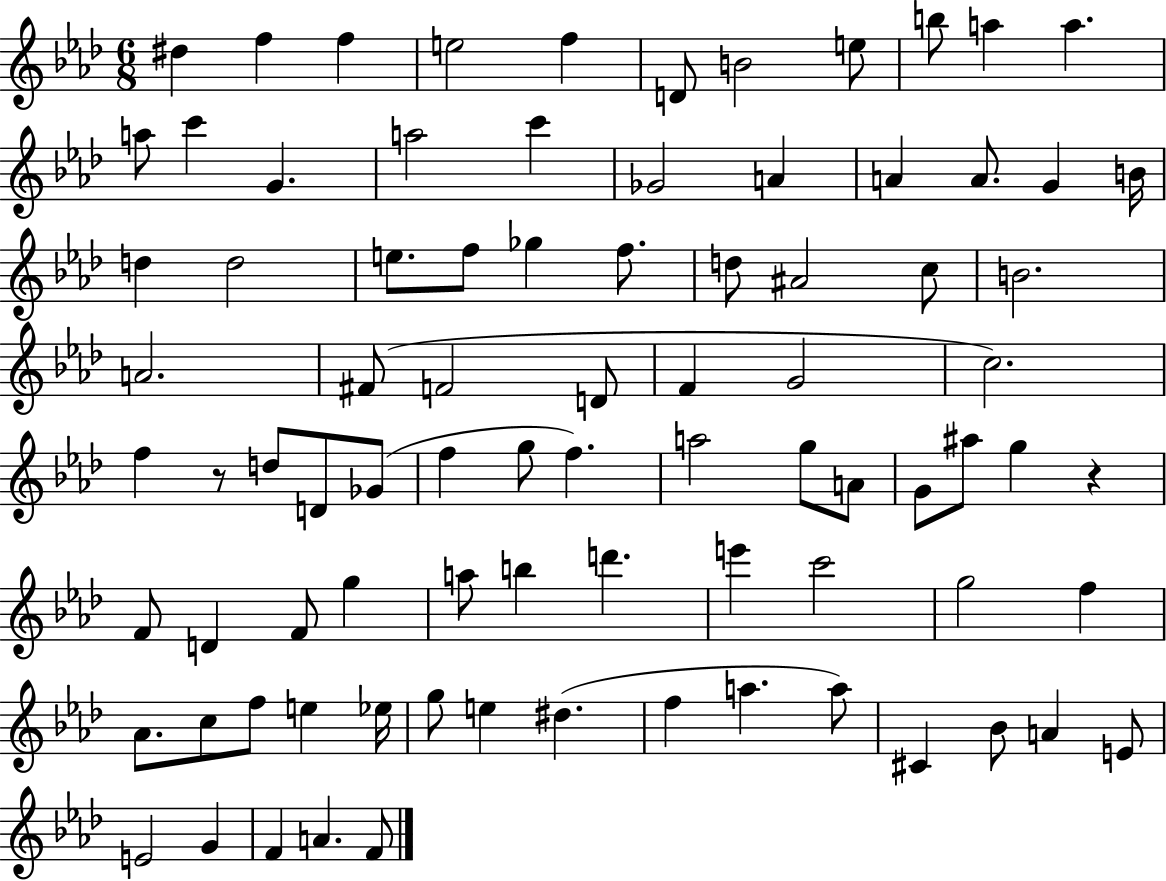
D#5/q F5/q F5/q E5/h F5/q D4/e B4/h E5/e B5/e A5/q A5/q. A5/e C6/q G4/q. A5/h C6/q Gb4/h A4/q A4/q A4/e. G4/q B4/s D5/q D5/h E5/e. F5/e Gb5/q F5/e. D5/e A#4/h C5/e B4/h. A4/h. F#4/e F4/h D4/e F4/q G4/h C5/h. F5/q R/e D5/e D4/e Gb4/e F5/q G5/e F5/q. A5/h G5/e A4/e G4/e A#5/e G5/q R/q F4/e D4/q F4/e G5/q A5/e B5/q D6/q. E6/q C6/h G5/h F5/q Ab4/e. C5/e F5/e E5/q Eb5/s G5/e E5/q D#5/q. F5/q A5/q. A5/e C#4/q Bb4/e A4/q E4/e E4/h G4/q F4/q A4/q. F4/e